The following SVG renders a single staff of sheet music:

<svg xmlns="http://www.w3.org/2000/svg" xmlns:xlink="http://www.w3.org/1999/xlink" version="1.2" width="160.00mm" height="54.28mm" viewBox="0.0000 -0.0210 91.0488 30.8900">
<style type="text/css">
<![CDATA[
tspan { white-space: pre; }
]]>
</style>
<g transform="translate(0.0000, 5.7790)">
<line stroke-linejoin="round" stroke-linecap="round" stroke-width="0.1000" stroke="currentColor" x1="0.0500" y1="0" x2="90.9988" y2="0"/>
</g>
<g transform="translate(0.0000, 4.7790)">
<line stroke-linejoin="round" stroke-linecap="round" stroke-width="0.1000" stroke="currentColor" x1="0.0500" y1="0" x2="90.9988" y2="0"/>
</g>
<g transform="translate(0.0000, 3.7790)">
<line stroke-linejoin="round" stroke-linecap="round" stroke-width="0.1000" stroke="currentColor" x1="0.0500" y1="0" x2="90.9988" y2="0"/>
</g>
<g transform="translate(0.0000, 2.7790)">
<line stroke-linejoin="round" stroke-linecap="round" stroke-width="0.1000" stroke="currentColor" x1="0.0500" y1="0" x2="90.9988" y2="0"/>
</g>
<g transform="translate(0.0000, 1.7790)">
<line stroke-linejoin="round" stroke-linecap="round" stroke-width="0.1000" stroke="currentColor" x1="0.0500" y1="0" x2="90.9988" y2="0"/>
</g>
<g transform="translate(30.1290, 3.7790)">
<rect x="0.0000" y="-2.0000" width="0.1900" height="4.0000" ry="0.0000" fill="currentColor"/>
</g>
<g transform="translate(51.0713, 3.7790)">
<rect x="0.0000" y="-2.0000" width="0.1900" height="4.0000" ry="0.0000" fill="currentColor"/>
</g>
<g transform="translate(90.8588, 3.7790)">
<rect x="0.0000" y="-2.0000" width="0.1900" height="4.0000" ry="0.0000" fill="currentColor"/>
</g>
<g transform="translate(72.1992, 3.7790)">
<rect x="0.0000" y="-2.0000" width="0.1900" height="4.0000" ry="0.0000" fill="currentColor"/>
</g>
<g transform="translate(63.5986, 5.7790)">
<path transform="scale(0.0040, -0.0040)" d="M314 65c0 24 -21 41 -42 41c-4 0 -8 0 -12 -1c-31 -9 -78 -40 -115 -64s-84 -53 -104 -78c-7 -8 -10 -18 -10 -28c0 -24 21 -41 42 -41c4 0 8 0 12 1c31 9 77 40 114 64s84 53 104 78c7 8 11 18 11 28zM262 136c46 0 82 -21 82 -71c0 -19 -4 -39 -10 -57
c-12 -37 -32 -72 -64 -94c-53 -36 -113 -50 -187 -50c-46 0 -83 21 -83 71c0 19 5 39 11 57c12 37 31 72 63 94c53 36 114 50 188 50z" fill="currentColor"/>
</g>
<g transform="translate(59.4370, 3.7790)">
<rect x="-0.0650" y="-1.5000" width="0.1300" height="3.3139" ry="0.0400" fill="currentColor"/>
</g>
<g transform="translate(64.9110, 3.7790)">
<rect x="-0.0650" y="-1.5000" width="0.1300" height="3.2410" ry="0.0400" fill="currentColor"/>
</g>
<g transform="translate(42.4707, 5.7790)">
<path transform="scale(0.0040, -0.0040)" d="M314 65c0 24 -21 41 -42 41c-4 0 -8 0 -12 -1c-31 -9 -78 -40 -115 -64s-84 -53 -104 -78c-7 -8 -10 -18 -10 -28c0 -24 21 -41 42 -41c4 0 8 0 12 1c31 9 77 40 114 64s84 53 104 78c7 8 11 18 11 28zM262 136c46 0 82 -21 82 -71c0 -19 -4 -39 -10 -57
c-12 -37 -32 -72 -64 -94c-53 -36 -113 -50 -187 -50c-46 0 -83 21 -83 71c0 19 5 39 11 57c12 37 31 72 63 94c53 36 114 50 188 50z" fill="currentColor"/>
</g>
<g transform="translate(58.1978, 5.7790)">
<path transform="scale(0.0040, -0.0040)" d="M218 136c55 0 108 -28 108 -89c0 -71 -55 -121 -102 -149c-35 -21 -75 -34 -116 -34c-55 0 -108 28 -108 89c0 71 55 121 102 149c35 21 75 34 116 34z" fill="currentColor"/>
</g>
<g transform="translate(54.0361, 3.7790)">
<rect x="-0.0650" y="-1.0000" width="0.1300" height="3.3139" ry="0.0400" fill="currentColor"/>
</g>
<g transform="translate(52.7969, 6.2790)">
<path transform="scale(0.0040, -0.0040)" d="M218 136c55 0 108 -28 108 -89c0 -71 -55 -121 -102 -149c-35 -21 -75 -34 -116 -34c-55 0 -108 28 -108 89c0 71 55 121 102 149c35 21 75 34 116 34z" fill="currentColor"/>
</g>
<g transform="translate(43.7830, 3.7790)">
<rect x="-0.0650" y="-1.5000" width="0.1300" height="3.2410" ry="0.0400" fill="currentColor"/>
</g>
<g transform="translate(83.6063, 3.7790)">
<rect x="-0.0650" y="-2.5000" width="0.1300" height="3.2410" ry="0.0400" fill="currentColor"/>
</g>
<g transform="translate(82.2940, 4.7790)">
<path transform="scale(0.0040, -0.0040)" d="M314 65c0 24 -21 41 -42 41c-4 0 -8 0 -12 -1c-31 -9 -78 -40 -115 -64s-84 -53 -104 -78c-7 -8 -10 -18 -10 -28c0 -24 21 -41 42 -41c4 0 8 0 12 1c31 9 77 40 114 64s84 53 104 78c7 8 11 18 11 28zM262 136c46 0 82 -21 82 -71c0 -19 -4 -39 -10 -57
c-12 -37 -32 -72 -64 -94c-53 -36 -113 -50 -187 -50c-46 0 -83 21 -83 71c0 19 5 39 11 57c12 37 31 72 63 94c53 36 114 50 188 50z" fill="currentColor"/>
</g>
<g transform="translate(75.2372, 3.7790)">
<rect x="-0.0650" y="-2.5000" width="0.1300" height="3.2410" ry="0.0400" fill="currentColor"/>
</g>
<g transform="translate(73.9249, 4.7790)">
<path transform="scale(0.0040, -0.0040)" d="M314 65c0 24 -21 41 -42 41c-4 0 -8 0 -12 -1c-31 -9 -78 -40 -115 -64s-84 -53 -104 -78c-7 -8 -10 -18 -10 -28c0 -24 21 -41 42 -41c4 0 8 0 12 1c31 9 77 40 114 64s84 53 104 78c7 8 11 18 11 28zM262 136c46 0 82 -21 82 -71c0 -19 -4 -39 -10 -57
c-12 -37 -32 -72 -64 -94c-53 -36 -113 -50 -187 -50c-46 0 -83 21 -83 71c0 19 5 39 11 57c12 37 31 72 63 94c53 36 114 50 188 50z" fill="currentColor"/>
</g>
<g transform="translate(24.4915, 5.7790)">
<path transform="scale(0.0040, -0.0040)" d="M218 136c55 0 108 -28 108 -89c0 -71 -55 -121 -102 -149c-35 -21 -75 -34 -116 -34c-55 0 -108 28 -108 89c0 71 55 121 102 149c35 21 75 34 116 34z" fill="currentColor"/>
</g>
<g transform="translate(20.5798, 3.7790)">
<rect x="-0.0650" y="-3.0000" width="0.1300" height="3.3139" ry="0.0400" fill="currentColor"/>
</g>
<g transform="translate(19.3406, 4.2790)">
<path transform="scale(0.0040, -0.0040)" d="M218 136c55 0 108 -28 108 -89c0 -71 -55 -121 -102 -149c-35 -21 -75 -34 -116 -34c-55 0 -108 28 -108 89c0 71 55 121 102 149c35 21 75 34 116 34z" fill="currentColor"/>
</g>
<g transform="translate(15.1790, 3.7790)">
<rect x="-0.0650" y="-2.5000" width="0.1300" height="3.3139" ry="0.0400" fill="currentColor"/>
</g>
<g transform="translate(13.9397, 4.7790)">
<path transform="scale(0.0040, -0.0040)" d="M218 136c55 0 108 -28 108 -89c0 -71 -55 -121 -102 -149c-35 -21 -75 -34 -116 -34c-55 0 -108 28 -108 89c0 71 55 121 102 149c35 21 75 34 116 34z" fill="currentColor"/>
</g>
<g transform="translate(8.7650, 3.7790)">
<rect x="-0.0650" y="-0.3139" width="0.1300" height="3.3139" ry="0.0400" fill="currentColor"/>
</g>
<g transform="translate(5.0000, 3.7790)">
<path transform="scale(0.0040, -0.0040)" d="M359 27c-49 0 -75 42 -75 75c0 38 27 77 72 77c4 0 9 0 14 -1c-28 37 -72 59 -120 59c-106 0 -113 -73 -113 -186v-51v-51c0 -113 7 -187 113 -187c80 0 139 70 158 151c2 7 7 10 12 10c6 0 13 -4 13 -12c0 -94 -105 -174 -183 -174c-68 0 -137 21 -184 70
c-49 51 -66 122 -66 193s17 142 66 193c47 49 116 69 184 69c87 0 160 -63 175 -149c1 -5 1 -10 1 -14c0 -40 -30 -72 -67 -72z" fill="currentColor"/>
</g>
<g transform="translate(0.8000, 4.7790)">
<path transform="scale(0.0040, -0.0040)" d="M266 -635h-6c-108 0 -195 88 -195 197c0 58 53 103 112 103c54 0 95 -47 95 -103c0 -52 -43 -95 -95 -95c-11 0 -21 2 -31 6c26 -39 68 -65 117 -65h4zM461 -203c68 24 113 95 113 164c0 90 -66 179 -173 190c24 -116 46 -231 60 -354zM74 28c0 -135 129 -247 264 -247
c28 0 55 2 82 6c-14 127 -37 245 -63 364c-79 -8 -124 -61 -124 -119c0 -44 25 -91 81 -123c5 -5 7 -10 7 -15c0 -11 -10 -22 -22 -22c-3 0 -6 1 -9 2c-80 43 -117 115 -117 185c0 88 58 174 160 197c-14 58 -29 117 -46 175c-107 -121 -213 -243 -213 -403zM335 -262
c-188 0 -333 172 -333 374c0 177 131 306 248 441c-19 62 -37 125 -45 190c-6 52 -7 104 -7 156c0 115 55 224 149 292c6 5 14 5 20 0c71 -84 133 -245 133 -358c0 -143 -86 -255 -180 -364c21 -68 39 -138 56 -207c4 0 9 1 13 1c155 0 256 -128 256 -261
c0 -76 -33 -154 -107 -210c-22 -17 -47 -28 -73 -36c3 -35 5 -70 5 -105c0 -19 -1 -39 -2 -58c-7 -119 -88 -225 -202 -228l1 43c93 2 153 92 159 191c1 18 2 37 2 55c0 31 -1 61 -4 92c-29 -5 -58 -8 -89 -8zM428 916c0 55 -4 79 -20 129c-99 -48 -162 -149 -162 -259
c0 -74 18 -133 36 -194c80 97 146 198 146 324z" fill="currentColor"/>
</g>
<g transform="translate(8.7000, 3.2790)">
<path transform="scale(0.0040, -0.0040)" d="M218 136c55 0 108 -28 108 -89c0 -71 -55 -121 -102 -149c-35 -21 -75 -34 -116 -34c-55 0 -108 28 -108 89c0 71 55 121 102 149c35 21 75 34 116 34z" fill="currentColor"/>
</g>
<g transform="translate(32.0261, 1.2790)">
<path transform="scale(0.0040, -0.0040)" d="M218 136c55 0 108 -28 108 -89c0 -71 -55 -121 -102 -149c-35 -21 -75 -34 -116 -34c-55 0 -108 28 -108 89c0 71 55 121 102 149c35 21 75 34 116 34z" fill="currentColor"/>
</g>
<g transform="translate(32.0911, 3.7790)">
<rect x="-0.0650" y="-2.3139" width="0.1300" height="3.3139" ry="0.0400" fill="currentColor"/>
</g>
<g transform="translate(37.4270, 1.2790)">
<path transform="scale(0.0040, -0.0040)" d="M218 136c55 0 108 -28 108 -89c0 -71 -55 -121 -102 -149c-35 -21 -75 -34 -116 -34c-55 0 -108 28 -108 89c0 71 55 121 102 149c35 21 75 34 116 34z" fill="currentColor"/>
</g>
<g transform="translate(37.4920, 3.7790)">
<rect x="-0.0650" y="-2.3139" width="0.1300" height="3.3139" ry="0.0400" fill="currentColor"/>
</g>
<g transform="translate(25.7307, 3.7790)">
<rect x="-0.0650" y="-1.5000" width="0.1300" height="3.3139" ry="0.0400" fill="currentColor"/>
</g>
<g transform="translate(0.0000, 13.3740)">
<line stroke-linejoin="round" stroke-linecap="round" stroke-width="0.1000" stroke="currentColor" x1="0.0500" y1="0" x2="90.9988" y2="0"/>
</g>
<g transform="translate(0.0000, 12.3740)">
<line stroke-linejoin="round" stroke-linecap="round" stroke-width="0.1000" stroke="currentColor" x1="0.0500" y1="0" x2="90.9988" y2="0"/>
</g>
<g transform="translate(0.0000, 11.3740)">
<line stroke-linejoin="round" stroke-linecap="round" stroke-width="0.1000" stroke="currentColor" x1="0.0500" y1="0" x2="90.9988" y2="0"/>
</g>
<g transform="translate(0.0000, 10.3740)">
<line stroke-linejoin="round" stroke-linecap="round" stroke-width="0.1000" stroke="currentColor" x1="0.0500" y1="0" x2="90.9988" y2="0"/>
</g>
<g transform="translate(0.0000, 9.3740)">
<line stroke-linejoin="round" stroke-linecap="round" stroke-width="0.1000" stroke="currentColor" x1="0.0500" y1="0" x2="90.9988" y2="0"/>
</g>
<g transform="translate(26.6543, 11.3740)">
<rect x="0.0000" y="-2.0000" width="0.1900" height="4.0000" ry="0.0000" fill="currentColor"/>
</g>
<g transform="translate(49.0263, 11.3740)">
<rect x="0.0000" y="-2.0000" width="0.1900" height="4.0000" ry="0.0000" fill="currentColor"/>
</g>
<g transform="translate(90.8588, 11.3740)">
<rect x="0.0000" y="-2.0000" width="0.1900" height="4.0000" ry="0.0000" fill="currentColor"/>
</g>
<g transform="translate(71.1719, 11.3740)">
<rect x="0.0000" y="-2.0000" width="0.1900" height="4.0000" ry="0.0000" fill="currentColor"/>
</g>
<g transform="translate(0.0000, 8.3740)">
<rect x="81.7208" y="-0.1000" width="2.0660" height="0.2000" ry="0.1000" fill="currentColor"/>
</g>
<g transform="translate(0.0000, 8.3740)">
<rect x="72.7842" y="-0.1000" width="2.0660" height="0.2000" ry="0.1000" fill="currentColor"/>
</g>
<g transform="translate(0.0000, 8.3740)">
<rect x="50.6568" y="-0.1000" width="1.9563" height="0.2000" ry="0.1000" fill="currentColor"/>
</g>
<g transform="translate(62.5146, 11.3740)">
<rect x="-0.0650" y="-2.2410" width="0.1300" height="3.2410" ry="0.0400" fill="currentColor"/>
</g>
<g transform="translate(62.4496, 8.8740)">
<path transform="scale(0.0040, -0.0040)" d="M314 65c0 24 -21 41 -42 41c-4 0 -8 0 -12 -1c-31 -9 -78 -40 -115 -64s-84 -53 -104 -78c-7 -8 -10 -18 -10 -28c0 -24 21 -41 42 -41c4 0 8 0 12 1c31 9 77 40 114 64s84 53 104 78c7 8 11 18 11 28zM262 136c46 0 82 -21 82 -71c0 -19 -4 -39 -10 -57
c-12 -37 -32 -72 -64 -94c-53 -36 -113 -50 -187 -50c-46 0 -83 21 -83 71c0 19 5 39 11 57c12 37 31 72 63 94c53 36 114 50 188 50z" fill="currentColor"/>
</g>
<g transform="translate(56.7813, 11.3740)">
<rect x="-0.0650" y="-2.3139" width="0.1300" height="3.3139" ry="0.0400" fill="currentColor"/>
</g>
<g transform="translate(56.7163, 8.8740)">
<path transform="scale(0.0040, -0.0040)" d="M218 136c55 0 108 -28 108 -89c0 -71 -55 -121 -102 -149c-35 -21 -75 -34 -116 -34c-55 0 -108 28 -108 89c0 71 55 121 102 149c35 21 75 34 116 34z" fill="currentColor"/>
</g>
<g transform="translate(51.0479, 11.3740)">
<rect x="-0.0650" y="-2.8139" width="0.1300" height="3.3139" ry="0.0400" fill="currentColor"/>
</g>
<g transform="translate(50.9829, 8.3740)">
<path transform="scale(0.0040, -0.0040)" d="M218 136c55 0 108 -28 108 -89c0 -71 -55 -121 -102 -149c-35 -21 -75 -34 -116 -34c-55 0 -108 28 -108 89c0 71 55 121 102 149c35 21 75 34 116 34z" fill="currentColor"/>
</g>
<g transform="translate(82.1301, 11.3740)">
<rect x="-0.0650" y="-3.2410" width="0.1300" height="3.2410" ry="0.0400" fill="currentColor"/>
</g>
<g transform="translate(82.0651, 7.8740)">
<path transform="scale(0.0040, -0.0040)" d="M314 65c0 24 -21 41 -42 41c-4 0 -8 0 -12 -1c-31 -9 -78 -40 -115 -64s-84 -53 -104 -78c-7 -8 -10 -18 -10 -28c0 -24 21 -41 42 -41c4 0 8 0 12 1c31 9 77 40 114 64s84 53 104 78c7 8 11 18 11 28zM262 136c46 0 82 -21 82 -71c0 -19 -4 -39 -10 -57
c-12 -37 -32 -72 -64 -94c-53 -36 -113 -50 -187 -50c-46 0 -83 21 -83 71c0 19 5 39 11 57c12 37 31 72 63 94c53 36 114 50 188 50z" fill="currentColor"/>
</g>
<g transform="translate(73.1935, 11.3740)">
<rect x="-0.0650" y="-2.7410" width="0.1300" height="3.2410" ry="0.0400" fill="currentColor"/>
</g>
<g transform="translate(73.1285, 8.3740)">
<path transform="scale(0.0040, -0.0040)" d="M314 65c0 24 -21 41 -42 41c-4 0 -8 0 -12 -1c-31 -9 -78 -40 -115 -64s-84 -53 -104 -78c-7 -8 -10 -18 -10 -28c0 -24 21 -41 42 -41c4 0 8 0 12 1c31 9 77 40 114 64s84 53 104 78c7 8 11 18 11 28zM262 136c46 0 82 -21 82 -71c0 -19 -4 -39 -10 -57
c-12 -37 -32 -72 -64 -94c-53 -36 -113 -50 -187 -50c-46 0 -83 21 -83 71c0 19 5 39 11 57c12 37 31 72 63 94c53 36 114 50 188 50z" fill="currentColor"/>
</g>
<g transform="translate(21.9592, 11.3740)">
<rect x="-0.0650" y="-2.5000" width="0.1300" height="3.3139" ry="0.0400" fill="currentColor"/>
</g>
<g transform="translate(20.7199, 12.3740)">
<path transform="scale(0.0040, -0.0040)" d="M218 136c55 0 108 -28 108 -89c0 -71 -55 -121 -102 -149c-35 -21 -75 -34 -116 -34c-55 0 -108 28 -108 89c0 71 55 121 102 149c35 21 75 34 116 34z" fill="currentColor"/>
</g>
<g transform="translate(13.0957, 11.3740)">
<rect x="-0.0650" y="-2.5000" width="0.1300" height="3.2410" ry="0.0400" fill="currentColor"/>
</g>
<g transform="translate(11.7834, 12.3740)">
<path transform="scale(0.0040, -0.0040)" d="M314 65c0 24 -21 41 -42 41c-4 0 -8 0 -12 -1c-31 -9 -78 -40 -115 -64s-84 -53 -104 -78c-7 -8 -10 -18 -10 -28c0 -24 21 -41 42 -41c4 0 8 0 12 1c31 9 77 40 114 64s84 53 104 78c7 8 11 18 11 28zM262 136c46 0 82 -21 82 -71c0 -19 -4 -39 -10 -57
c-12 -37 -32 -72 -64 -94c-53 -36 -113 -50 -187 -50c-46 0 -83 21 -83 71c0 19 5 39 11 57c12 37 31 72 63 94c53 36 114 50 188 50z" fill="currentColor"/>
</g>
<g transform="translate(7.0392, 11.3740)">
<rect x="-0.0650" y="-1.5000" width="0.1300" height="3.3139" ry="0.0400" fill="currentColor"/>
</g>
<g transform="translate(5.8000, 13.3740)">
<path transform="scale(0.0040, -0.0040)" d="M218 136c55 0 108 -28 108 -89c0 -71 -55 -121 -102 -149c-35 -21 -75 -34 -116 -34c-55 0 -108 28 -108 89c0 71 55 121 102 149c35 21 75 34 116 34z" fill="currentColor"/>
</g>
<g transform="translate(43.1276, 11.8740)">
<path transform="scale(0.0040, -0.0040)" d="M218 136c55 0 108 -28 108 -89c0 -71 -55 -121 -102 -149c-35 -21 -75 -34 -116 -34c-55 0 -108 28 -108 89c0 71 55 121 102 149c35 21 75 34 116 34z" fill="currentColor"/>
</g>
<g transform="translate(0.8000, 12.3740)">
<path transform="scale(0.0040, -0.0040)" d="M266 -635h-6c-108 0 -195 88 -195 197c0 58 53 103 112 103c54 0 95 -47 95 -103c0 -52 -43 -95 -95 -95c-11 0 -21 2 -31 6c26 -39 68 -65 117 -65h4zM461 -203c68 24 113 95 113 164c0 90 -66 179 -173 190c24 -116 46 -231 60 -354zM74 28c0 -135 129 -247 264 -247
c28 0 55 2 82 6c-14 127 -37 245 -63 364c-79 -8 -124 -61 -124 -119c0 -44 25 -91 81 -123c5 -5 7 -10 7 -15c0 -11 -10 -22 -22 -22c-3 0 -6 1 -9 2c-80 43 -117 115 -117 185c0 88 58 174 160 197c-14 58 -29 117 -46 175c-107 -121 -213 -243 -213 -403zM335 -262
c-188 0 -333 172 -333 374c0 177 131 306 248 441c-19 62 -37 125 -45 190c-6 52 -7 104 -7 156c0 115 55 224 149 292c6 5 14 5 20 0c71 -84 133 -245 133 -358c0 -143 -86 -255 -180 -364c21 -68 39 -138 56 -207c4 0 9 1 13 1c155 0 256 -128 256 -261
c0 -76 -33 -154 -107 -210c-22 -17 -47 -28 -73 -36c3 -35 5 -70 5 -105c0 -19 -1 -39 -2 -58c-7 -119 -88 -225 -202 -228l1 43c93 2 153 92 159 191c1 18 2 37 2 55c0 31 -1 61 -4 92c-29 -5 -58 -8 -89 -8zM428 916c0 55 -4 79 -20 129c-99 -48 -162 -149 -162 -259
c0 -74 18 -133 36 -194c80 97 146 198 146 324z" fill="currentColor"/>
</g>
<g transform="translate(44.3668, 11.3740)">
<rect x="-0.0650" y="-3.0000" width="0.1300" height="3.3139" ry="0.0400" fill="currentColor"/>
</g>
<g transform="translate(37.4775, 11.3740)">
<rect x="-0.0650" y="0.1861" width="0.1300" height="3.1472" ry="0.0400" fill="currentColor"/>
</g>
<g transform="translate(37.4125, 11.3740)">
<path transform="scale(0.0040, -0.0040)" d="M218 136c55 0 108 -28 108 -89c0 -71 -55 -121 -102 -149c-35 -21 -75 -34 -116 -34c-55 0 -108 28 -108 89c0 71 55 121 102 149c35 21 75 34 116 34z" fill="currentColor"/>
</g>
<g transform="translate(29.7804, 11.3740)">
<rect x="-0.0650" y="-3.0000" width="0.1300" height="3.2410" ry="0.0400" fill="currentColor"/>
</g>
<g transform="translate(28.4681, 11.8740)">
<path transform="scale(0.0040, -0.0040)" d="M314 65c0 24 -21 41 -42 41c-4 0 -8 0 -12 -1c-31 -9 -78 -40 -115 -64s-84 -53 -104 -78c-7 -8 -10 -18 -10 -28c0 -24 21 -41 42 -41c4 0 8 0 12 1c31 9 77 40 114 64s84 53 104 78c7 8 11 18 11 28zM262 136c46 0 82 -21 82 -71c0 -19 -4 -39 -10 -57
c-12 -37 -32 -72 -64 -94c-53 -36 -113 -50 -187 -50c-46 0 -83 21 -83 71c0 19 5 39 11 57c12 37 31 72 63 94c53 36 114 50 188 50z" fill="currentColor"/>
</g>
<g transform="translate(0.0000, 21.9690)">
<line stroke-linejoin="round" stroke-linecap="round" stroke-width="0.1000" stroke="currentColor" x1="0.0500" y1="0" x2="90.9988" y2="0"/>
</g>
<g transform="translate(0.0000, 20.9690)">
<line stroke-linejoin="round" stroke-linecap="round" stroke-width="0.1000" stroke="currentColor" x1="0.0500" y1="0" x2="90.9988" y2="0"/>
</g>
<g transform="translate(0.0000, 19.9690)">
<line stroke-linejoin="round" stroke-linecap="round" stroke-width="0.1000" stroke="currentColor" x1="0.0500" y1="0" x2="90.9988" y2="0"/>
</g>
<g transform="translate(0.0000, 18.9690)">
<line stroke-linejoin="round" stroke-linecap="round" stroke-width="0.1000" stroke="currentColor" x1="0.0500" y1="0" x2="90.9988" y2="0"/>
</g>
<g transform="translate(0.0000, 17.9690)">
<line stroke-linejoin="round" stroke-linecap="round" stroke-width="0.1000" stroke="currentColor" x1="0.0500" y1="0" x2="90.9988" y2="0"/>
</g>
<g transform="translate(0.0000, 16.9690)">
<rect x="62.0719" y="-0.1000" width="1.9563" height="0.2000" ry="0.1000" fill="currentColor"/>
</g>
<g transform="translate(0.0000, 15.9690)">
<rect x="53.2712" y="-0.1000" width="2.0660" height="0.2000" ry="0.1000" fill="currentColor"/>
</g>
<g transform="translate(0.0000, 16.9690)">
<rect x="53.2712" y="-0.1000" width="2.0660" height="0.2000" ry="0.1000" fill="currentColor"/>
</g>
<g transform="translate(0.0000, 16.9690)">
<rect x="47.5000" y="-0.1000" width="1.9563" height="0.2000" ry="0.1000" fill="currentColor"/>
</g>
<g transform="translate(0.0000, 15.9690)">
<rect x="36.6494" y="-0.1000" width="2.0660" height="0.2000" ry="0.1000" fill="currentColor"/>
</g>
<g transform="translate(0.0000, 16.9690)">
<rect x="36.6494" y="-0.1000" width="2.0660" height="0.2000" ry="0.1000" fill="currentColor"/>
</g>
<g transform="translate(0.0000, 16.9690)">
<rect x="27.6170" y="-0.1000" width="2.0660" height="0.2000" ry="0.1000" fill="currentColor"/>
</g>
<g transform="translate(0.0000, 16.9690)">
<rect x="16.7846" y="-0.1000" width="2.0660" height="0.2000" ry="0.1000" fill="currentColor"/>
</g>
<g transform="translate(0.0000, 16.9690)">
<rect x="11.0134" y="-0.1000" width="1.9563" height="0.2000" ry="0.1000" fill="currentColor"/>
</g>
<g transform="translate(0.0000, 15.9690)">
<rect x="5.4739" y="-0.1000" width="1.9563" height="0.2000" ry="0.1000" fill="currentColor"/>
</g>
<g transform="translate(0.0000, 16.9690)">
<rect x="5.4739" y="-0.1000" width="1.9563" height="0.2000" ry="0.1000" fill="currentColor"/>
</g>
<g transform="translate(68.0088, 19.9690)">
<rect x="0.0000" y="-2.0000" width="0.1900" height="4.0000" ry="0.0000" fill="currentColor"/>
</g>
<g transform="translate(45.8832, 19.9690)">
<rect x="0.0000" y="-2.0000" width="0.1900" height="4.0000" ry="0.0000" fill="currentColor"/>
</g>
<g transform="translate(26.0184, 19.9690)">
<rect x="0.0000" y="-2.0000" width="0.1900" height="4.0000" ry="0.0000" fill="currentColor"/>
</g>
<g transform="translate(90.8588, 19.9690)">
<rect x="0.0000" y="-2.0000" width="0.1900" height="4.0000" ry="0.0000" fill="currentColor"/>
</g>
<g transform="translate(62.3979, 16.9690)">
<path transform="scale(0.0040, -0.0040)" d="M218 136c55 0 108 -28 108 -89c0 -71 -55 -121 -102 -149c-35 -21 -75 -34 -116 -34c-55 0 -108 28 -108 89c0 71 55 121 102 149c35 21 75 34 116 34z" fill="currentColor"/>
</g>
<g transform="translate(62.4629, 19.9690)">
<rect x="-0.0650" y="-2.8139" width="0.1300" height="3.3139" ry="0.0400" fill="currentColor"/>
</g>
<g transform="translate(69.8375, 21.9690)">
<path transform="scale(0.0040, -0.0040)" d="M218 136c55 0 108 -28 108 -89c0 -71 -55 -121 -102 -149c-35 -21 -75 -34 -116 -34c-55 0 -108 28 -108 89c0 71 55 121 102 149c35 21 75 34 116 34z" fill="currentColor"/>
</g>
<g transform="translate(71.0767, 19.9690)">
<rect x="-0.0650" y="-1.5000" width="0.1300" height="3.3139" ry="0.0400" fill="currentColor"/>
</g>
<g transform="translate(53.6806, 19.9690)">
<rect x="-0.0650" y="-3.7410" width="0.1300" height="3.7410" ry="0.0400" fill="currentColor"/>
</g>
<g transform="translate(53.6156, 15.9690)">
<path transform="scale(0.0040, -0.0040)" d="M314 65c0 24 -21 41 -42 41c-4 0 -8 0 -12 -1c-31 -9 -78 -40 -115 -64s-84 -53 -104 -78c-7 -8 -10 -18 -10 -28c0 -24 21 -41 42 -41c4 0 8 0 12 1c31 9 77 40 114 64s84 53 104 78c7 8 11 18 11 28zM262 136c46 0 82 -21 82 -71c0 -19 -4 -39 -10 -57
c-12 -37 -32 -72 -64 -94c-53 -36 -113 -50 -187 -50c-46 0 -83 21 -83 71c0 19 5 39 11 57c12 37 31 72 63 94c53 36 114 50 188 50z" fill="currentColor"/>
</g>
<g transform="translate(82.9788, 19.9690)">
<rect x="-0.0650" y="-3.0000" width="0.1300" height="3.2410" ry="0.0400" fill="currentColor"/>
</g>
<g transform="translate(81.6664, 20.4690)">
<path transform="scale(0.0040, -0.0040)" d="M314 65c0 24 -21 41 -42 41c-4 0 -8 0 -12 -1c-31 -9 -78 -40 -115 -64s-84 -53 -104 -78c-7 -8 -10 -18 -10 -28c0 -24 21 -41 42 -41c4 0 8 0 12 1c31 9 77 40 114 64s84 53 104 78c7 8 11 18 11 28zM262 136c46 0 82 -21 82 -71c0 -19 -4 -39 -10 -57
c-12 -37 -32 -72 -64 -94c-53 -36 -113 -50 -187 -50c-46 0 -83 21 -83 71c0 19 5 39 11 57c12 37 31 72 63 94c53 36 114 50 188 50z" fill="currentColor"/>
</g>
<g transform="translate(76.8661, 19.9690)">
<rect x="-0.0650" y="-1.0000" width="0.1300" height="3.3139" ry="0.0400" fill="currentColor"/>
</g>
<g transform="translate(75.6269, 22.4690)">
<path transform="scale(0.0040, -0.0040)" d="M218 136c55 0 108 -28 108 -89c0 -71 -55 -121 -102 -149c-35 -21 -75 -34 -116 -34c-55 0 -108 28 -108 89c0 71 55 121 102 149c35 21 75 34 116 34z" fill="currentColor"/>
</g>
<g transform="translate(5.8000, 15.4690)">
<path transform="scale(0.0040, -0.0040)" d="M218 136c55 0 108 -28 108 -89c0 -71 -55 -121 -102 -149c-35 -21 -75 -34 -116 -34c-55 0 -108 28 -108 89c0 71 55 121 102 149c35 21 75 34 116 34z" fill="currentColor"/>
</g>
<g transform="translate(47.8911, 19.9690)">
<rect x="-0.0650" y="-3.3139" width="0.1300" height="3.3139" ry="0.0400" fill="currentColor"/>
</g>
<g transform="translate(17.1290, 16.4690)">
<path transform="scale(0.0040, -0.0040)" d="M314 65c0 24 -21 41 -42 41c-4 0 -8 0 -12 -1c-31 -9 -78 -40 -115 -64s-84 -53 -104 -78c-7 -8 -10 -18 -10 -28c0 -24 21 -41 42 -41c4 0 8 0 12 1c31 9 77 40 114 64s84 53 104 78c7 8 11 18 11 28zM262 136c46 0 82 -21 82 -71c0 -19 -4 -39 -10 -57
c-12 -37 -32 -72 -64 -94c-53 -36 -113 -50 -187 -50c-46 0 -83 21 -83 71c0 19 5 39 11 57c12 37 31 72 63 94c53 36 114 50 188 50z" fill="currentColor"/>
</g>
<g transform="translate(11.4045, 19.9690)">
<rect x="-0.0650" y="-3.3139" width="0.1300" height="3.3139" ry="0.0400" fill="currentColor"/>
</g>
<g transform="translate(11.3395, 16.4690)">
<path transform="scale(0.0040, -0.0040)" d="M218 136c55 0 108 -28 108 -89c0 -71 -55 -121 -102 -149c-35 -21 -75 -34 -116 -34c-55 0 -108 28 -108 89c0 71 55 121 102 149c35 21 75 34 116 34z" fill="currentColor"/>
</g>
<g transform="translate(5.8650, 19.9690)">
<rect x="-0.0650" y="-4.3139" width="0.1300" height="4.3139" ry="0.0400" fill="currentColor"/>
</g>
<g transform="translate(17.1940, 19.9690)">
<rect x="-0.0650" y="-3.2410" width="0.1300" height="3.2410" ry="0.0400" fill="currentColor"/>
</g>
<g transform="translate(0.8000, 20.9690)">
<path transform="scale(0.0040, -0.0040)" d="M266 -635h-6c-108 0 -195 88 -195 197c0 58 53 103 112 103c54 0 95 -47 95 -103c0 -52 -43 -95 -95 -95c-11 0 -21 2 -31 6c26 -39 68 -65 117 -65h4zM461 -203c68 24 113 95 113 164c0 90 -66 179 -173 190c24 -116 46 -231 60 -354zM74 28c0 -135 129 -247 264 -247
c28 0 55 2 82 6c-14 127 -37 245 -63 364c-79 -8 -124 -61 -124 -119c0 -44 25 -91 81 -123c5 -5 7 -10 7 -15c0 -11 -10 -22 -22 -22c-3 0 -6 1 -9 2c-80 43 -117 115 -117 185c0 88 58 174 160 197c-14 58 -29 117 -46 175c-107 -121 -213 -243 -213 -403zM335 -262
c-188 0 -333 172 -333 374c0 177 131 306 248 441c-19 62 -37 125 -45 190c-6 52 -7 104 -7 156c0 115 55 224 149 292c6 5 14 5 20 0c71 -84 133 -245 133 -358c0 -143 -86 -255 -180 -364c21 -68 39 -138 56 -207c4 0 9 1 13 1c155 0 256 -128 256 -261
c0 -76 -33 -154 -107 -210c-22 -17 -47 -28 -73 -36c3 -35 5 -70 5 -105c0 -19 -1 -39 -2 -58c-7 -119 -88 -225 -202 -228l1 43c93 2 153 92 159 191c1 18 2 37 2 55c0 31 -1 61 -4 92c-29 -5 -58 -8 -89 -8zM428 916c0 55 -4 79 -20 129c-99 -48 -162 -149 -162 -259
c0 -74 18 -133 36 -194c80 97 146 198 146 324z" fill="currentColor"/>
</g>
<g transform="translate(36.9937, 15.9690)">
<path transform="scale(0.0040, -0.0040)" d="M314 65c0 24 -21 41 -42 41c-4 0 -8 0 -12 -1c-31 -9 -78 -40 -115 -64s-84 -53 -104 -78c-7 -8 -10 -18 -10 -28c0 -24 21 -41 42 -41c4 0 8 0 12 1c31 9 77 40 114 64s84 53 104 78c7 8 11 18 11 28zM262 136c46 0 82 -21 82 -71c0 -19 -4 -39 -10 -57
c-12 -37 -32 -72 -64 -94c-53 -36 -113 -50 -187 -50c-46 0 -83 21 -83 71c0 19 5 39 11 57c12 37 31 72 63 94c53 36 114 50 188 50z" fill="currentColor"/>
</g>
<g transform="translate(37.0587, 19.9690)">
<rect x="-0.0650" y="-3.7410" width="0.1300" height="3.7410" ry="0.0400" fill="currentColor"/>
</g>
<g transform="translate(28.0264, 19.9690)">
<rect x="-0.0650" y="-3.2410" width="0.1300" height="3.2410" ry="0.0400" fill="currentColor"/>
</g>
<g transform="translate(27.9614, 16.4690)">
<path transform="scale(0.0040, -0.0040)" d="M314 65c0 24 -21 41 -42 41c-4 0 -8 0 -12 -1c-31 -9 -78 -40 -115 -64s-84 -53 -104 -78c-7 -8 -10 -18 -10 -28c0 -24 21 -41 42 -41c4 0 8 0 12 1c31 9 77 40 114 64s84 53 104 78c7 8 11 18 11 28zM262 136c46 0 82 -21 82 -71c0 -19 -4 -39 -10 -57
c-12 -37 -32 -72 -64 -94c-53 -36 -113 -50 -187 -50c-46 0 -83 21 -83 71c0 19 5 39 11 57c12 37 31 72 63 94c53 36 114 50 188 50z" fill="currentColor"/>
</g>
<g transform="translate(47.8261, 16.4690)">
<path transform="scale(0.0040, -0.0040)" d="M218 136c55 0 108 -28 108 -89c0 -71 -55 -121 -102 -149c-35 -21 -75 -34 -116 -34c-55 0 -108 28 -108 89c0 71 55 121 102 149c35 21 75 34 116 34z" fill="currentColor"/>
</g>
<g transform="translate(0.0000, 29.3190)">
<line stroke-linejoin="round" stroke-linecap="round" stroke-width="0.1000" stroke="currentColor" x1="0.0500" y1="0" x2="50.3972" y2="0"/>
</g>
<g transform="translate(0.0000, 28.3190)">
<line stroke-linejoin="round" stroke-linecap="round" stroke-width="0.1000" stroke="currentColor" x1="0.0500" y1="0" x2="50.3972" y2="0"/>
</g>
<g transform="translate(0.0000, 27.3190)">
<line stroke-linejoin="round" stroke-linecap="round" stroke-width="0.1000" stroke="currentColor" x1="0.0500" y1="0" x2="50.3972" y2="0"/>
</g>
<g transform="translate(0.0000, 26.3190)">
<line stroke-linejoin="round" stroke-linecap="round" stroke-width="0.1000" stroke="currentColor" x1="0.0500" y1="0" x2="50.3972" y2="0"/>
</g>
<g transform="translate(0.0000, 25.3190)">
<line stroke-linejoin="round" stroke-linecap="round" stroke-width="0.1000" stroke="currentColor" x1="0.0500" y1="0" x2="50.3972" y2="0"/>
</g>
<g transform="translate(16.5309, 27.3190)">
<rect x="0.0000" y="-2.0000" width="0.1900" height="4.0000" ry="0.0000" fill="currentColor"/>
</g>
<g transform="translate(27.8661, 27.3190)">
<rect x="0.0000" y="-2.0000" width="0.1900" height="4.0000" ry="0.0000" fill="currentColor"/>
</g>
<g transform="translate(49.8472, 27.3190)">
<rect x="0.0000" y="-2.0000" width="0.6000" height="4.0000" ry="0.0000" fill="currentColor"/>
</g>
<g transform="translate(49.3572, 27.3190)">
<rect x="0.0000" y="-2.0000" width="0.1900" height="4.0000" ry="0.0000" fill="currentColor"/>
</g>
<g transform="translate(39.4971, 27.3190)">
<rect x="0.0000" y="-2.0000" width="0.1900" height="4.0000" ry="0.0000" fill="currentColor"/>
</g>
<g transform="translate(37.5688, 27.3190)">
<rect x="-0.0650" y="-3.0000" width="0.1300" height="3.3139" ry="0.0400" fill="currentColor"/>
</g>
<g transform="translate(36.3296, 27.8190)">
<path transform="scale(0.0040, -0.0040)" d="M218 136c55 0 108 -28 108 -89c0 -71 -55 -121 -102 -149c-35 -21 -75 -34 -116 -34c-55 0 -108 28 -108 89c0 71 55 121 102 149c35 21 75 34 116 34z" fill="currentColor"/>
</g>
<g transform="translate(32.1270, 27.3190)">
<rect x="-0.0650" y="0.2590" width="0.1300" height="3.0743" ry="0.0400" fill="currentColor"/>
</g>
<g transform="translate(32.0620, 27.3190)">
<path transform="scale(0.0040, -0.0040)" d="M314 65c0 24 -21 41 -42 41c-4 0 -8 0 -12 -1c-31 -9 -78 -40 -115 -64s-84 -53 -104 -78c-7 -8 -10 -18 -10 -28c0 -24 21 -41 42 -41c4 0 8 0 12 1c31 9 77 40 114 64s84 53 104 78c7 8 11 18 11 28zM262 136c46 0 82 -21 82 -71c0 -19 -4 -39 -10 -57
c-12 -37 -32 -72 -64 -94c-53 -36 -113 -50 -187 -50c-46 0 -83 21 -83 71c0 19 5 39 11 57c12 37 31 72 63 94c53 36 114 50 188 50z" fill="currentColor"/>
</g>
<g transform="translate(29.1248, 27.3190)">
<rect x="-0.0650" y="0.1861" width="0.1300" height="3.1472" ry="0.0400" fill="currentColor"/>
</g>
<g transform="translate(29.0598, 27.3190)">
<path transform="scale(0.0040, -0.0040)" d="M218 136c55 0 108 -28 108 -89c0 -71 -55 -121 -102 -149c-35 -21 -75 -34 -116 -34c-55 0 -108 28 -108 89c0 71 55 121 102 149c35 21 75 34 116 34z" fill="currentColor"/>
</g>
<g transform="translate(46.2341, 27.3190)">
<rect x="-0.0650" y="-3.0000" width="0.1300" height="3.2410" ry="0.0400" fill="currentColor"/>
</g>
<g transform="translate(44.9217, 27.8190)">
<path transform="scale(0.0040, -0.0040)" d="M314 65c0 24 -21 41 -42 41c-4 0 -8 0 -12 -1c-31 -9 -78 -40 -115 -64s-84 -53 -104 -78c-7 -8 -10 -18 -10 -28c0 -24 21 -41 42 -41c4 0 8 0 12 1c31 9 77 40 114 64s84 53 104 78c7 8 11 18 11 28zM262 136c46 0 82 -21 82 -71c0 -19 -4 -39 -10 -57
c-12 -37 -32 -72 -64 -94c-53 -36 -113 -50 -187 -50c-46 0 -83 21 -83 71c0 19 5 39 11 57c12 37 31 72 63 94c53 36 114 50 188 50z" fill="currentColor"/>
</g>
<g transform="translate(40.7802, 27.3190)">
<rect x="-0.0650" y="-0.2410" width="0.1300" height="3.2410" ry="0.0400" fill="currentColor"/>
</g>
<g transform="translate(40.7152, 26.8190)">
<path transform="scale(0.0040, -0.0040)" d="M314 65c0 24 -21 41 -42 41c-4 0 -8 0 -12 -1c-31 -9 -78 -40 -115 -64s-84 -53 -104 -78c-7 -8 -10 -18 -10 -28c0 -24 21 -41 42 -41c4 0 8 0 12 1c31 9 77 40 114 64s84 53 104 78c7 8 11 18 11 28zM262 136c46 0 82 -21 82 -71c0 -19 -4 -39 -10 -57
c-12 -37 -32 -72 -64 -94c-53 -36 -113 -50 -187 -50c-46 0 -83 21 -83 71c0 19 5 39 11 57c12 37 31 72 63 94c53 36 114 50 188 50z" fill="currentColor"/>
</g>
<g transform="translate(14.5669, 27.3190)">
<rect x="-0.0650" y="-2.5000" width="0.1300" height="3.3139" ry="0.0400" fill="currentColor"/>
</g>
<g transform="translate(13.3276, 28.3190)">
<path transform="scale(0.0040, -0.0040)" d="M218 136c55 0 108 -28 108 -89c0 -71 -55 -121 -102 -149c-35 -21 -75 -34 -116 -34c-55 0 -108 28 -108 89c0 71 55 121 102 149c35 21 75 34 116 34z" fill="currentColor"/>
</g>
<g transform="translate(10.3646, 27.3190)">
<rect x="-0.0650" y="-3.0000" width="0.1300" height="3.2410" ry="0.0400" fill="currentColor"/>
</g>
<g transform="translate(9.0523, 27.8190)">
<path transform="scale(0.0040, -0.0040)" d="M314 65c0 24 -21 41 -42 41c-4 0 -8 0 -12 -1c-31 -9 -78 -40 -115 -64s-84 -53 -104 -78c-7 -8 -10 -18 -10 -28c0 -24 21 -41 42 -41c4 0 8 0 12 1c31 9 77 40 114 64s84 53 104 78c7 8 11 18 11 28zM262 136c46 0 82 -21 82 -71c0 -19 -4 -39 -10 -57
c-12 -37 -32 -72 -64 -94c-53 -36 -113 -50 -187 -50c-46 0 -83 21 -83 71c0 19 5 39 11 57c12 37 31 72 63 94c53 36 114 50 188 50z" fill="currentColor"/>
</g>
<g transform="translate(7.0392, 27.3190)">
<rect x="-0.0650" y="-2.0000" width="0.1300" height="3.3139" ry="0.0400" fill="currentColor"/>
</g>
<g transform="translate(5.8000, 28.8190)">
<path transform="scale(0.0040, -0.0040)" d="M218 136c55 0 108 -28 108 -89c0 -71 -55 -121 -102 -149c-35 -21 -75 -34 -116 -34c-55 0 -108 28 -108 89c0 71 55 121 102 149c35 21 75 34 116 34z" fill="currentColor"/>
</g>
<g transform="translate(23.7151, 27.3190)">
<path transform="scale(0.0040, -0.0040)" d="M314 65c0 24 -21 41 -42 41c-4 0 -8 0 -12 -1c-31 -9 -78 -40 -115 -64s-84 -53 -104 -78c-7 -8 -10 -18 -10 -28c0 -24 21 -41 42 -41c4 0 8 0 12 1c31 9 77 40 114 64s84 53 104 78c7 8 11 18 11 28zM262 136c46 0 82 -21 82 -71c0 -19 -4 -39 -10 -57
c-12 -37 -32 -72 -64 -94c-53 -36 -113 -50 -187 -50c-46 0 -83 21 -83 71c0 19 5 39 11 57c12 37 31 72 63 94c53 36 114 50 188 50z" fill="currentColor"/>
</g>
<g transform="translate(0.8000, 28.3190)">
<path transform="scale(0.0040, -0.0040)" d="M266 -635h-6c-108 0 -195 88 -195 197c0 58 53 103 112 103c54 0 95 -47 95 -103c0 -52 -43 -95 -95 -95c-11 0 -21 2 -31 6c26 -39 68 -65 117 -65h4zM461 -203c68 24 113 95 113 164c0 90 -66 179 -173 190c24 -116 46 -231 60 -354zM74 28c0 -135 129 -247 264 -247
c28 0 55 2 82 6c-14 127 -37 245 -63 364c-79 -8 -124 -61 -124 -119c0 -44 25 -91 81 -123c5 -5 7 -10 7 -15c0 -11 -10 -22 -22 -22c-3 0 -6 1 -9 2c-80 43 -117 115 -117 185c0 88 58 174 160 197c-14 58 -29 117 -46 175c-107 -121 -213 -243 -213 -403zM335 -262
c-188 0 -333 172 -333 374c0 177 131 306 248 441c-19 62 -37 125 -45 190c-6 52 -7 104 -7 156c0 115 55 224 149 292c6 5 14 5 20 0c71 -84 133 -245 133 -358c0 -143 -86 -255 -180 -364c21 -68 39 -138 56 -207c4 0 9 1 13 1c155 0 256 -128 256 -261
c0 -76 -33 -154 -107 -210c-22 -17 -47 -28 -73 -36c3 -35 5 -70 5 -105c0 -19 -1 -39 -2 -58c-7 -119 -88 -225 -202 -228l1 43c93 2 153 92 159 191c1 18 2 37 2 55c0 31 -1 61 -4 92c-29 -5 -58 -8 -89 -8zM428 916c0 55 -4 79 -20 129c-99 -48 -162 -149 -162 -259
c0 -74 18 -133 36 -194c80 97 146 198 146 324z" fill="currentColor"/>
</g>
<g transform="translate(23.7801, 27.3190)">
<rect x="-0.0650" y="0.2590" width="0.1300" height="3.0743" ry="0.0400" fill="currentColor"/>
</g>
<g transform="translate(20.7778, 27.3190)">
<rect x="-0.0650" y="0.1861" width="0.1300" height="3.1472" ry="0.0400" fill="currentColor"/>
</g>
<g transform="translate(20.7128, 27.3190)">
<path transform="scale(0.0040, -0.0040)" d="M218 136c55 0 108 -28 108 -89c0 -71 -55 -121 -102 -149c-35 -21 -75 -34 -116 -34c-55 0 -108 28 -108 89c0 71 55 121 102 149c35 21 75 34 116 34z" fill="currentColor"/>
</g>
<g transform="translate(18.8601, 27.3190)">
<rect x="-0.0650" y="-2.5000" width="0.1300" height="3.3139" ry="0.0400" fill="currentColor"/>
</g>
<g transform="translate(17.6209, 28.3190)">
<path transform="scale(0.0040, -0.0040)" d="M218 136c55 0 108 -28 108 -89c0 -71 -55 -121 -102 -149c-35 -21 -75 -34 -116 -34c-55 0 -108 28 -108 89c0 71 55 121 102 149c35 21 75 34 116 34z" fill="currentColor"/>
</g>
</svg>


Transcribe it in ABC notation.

X:1
T:
M:C
L:1/8
K:C
c2 G2 A2 E2 | g2 g2 E4 | D2 E2 E4 | G4 G4 |
E2 G4 G2 | A4 B2 A2 | a2 g2 g4 | a4 b4 |
d'2 b2 b4 | b4 c'4 | b2 c'4 a2 | E2 D2 A4 |
F2 A4 G2 | G2 B2 B4 | B2 B4 A2 | c4 A4 |]